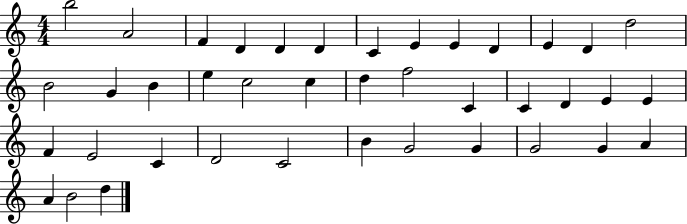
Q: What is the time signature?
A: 4/4